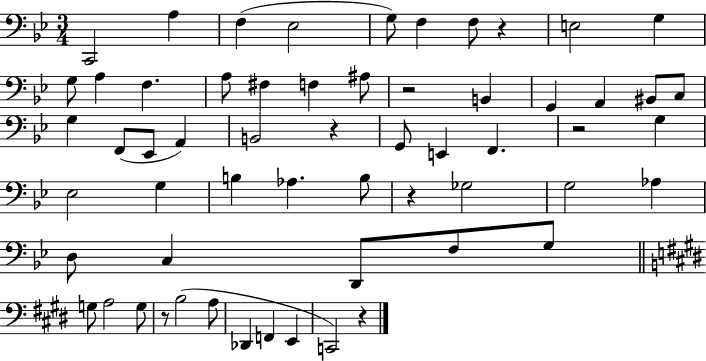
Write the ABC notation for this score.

X:1
T:
M:3/4
L:1/8
K:Bb clef=bass
C,,4 A,2 | (F,2 E,4 | G,) F,2 F, z2 | =E,4 G,2 |
G, A,2 F,3 | A, ^F,2 =F,2 ^A, | z4 =B,,2 | G,,2 A,,2 ^B,, C, |
G,2 (F,, E,, A,,2) | =B,,4 z2 | G,, =E,,2 F,,3 | z4 G,2 |
E,4 G,2 | =B,2 _A,3 =B, | z2 _G,4 | G,4 _A,2 |
D, C,2 D,, F, G, ||
K:E clef=bass
=G, A,4 =G, | z (B,4 A, | _D,,2 =F,,2 E,,2 | =C,,4) z2 |]